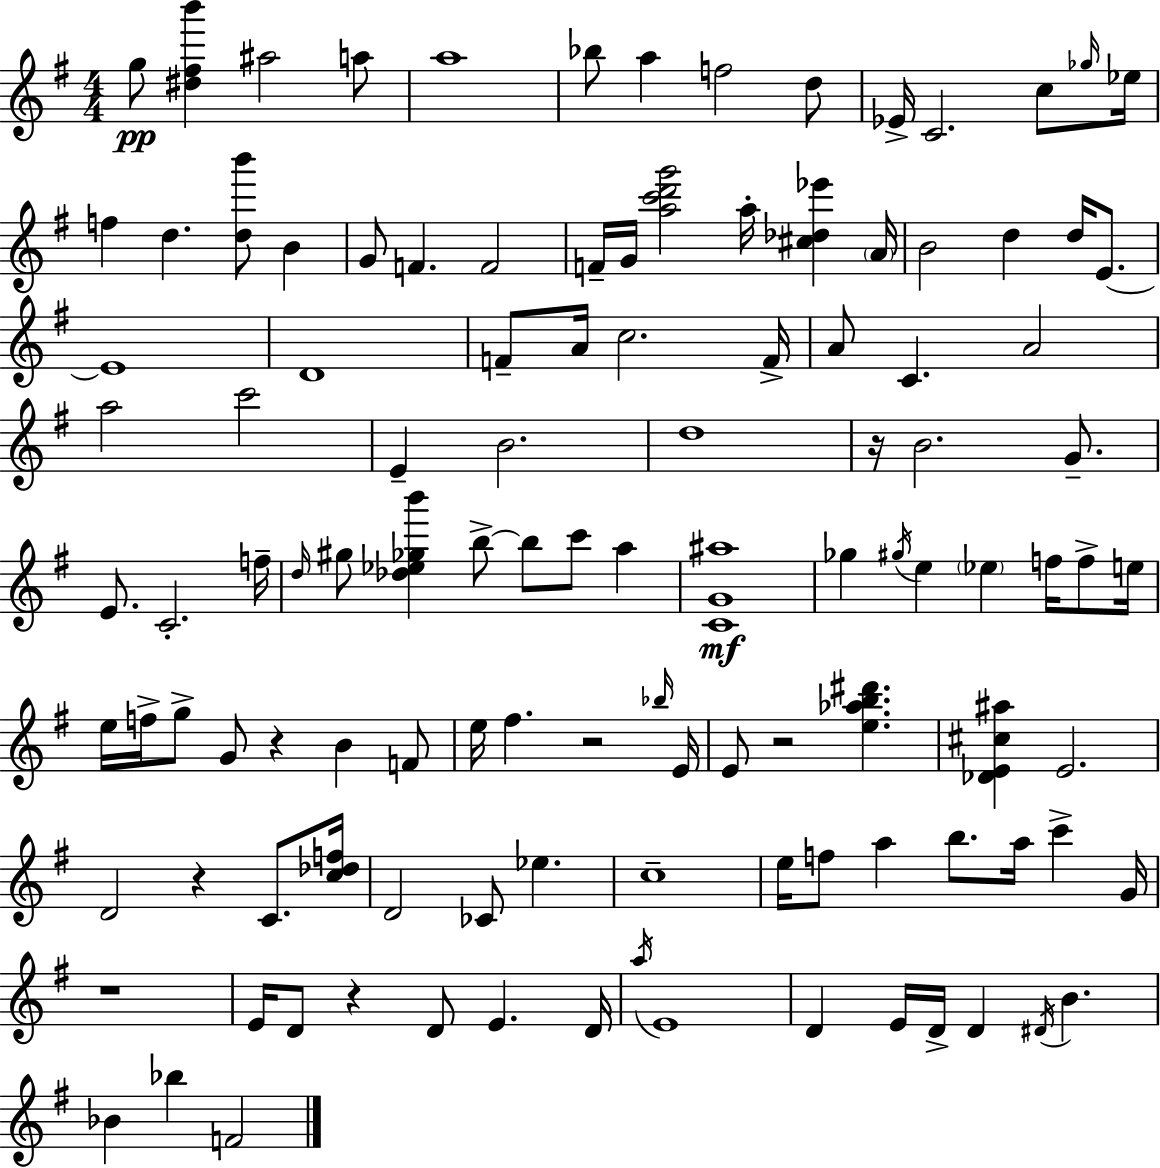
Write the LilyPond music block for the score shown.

{
  \clef treble
  \numericTimeSignature
  \time 4/4
  \key g \major
  g''8\pp <dis'' fis'' b'''>4 ais''2 a''8 | a''1 | bes''8 a''4 f''2 d''8 | ees'16-> c'2. c''8 \grace { ges''16 } ees''16 | \break f''4 d''4. <d'' b'''>8 b'4 | g'8 f'4. f'2 | f'16-- g'16 <a'' c''' d''' g'''>2 a''16-. <cis'' des'' ees'''>4 \parenthesize a'16 | b'2 d''4 d''16 e'8.~ | \break e'1 | d'1 | f'8-- a'16 c''2. f'16-> | a'8 c'4. a'2 | \break a''2 c'''2 | e'4-- b'2. | d''1 | r16 b'2. g'8.-- | \break e'8. c'2.-. f''16-- | \grace { d''16 } gis''8 <des'' ees'' ges'' b'''>4 b''8->~ b''8 c'''8 a''4 | <c' g' ais''>1\mf | ges''4 \acciaccatura { gis''16 } e''4 \parenthesize ees''4 f''16 f''8-> e''16 | \break e''16 f''16-> g''8-> g'8 r4 b'4 f'8 | e''16 fis''4. r2 \grace { bes''16 } e'16 | e'8 r2 <e'' aes'' b'' dis'''>4. | <des' e' cis'' ais''>4 e'2. | \break d'2 r4 c'8. <c'' des'' f''>16 | d'2 ces'8 ees''4. | c''1-- | e''16 f''8 a''4 b''8. a''16 c'''4-> g'16 | \break r1 | e'16 d'8 r4 d'8 e'4. d'16 | \acciaccatura { a''16 } e'1 | d'4 e'16 d'16-> d'4 \acciaccatura { dis'16 } b'4. | \break bes'4 bes''4 f'2 | \bar "|."
}